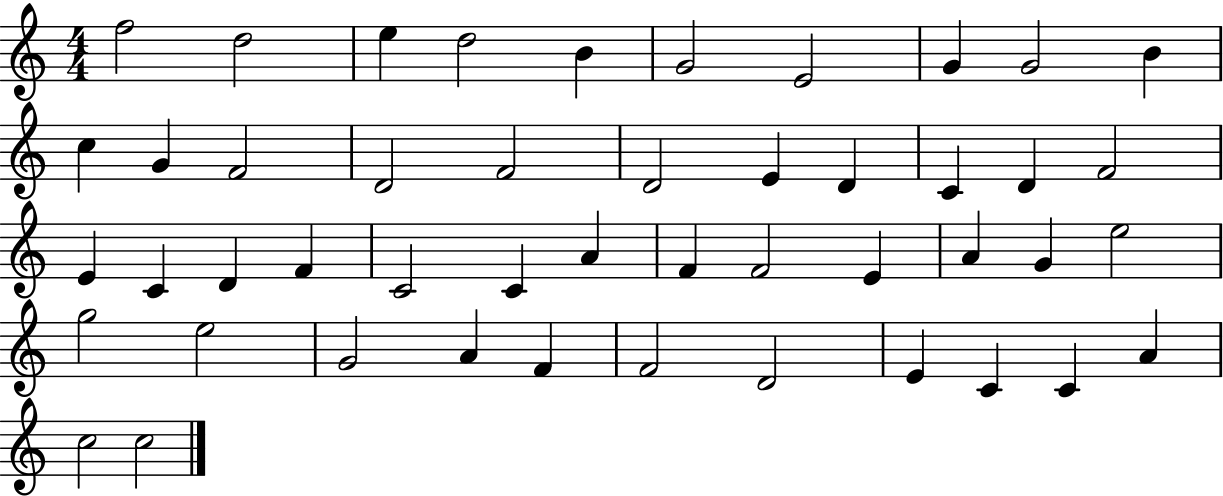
F5/h D5/h E5/q D5/h B4/q G4/h E4/h G4/q G4/h B4/q C5/q G4/q F4/h D4/h F4/h D4/h E4/q D4/q C4/q D4/q F4/h E4/q C4/q D4/q F4/q C4/h C4/q A4/q F4/q F4/h E4/q A4/q G4/q E5/h G5/h E5/h G4/h A4/q F4/q F4/h D4/h E4/q C4/q C4/q A4/q C5/h C5/h